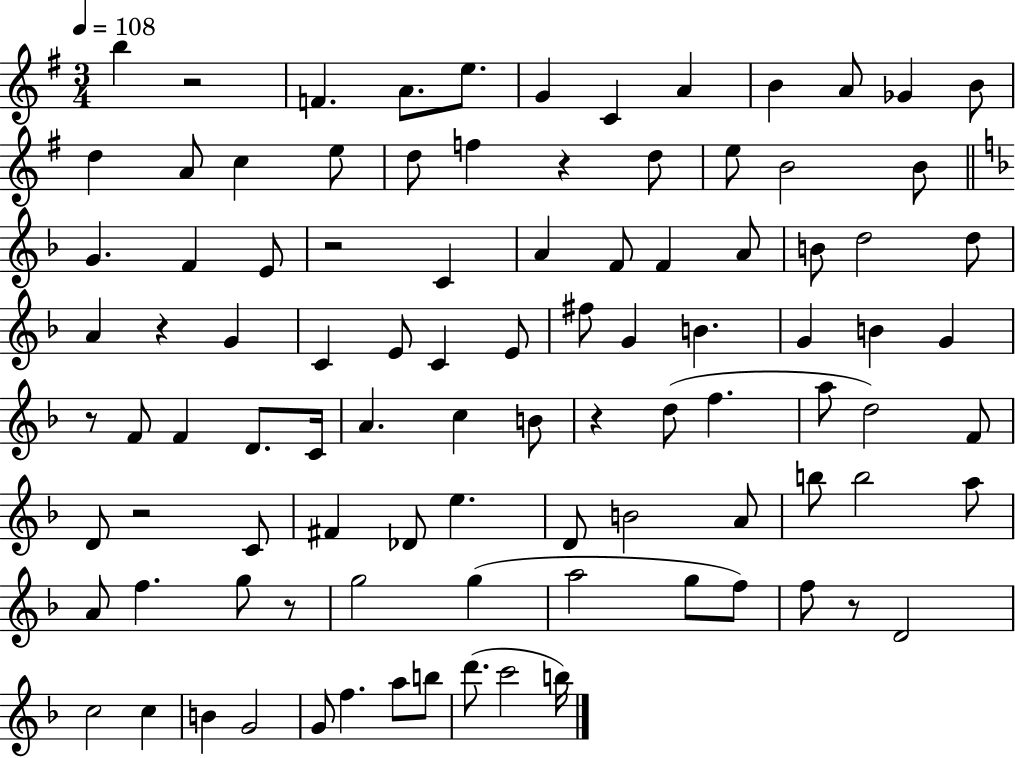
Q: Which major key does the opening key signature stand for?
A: G major